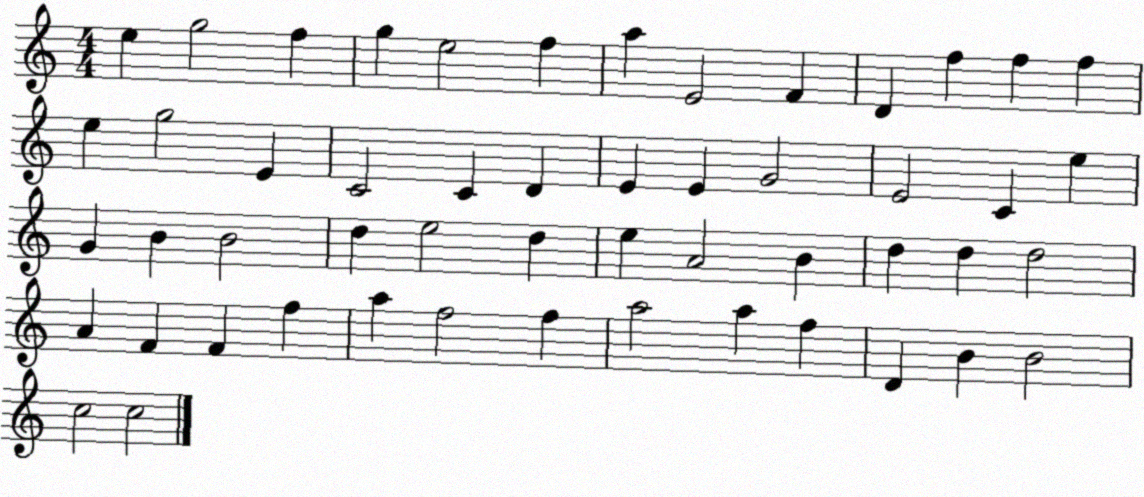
X:1
T:
M:4/4
L:1/8
K:C
e2 g4 f2 | g2 e4 f2 | a2 E4 F2 | D2 f2 f2 f2 |
e2 g4 E2 | C4 C2 D2 | E2 E2 G4 | E4 C2 e2 |
G2 B2 B4 | d2 e4 d2 | e2 A4 B2 | d2 d2 d4 |
A2 F2 F2 f2 | a2 f4 f2 | a4 a2 f2 | D2 B2 B4 |
c4 c4 |]